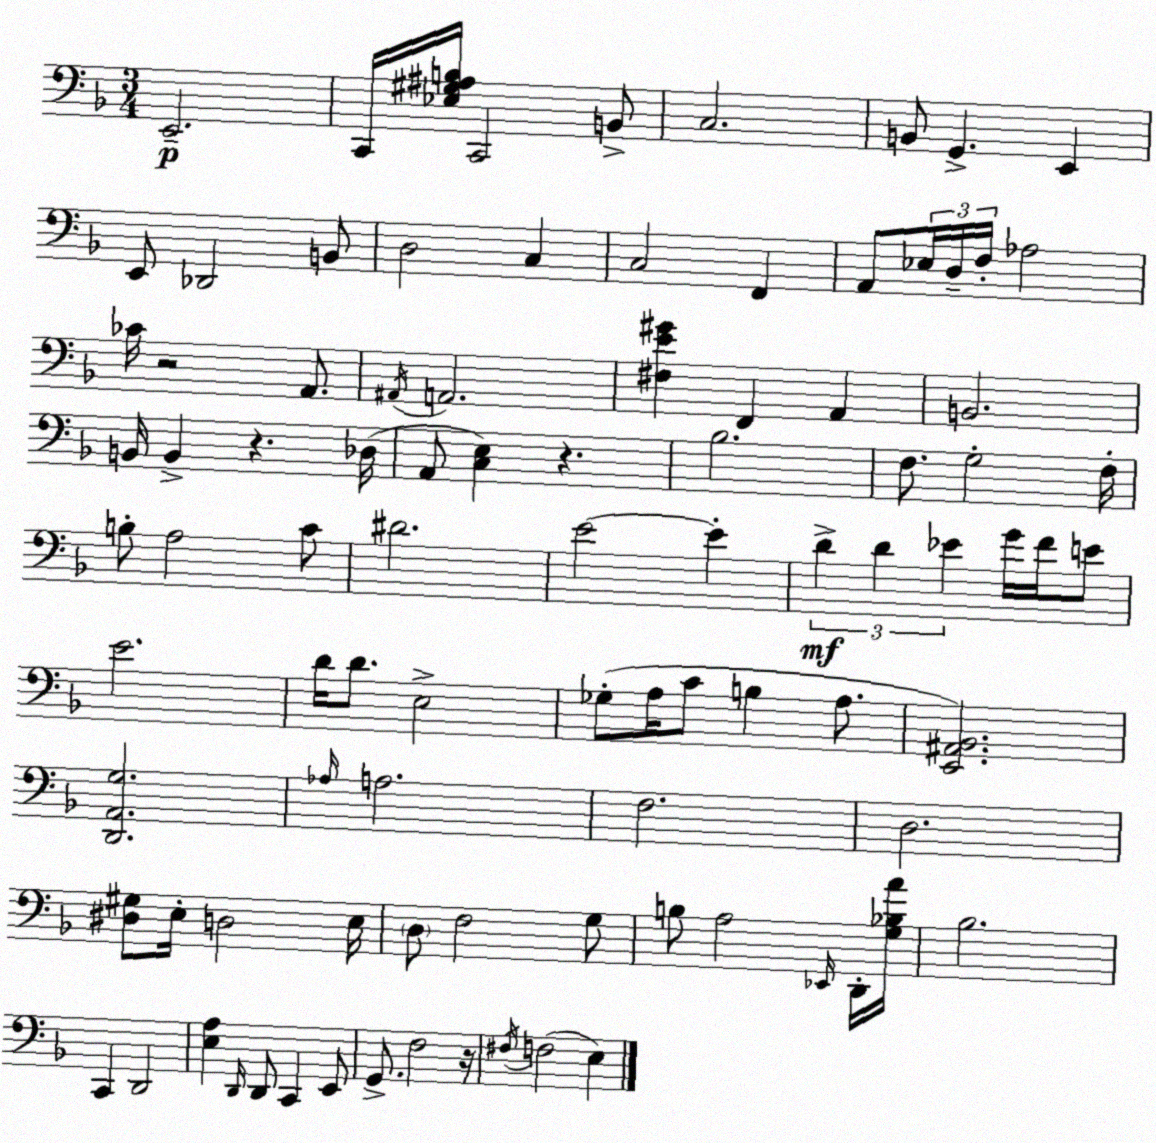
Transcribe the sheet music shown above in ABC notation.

X:1
T:
M:3/4
L:1/8
K:Dm clef=bass
!p!!tenuto!E,,6 | C,,/2 [_E,^G,^A,=B,]/2 C,,4 !accent!=B,, | C,6 | =B,, !accent!G,,3 E,,2 |
E,, _D,,4 =B,, | D,4 C,2 | C,4 F,,2 | A,, (3_E,/2 !tenuto!D,/2 .F,/2 _A,4 |
_C/2 z4 A,,3/2 | {/^A,,/2} =A,,6 | [^F,E^G]2 =F,,2 A,,2 | =B,,6 |
=B,,/2 !accent!=B,,2 z3 (_D,/2 | A,, [C,E,]2) z3 | B,6 | F,3/2 .G,4 .F,/2 |
.=B, A,4 C | ^D6 | E4- .E2 | (3!mf!!accent!D2 D2 _E2 G/2 F/2 =E |
E6 | D/2 D3/2 !accent!E,4 | (._G, A,/2 C =B,2 A,3/2 | [E,,^A,,B,,]6) |
[D,,A,,G,]6 | {_A,/2} =A,6 | F,6 | D,6 |
[^D,^G,] .E,/2 =D,4 E,/2 | D, F,4 G, | =B, A,4 {_E,,/2} .D,,/2 [G,_B,A]/2 | B,6 |
C,,2 D,,4 | [E,A,]2 {D,,/2} D,, C,,2 E,, | !accent!G,,3/2 F,4 z/2 | {/^F,/2} (=F,4 E,2) |]